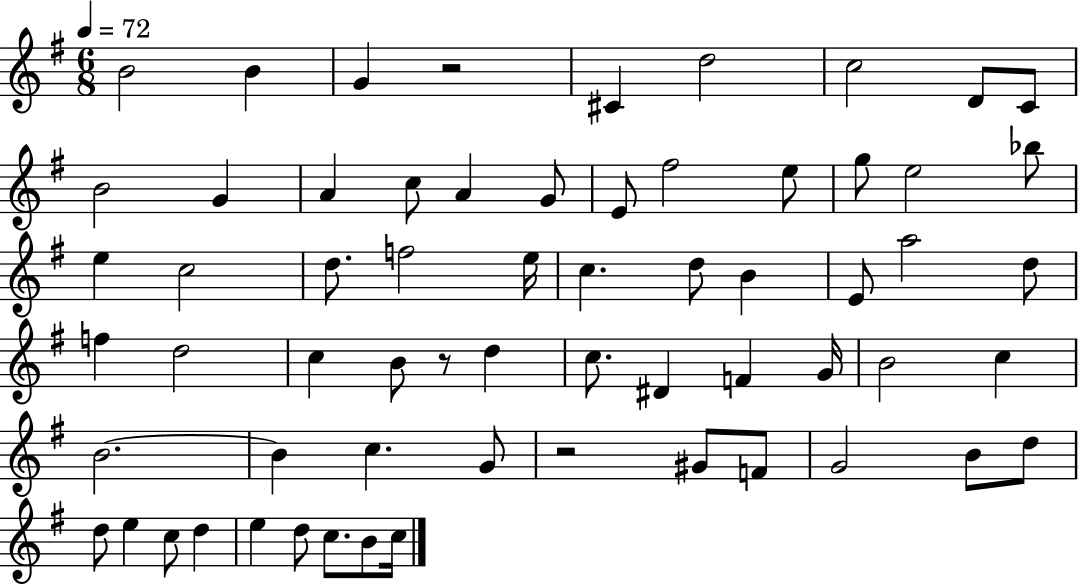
{
  \clef treble
  \numericTimeSignature
  \time 6/8
  \key g \major
  \tempo 4 = 72
  b'2 b'4 | g'4 r2 | cis'4 d''2 | c''2 d'8 c'8 | \break b'2 g'4 | a'4 c''8 a'4 g'8 | e'8 fis''2 e''8 | g''8 e''2 bes''8 | \break e''4 c''2 | d''8. f''2 e''16 | c''4. d''8 b'4 | e'8 a''2 d''8 | \break f''4 d''2 | c''4 b'8 r8 d''4 | c''8. dis'4 f'4 g'16 | b'2 c''4 | \break b'2.~ | b'4 c''4. g'8 | r2 gis'8 f'8 | g'2 b'8 d''8 | \break d''8 e''4 c''8 d''4 | e''4 d''8 c''8. b'8 c''16 | \bar "|."
}